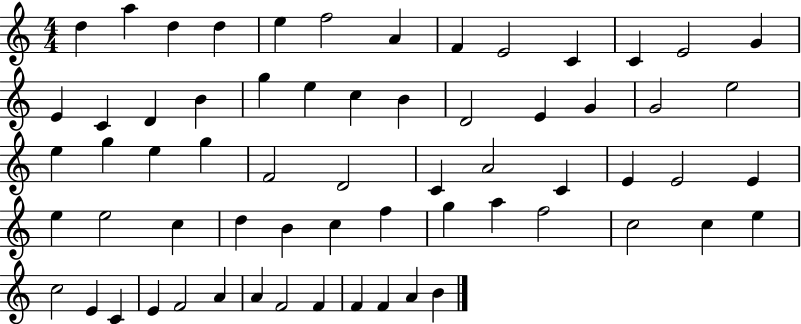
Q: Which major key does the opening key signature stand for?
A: C major